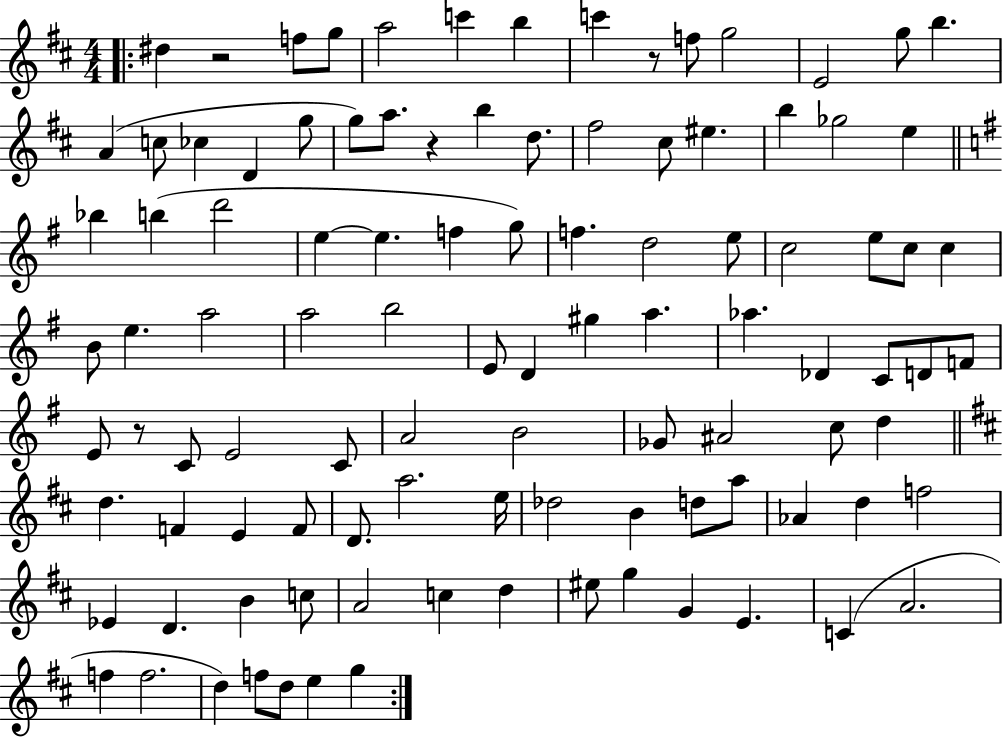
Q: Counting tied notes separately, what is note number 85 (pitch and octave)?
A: C5